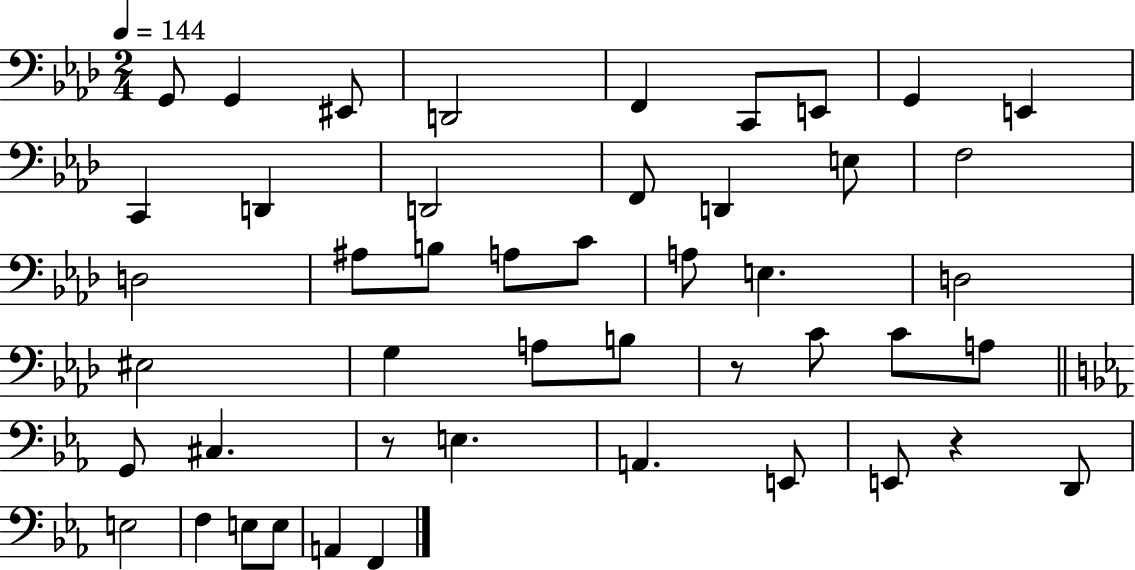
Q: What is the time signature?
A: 2/4